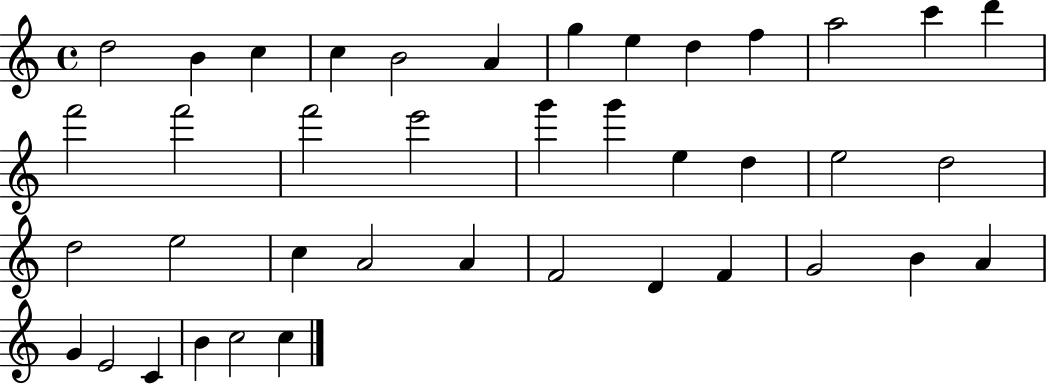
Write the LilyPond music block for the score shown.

{
  \clef treble
  \time 4/4
  \defaultTimeSignature
  \key c \major
  d''2 b'4 c''4 | c''4 b'2 a'4 | g''4 e''4 d''4 f''4 | a''2 c'''4 d'''4 | \break f'''2 f'''2 | f'''2 e'''2 | g'''4 g'''4 e''4 d''4 | e''2 d''2 | \break d''2 e''2 | c''4 a'2 a'4 | f'2 d'4 f'4 | g'2 b'4 a'4 | \break g'4 e'2 c'4 | b'4 c''2 c''4 | \bar "|."
}